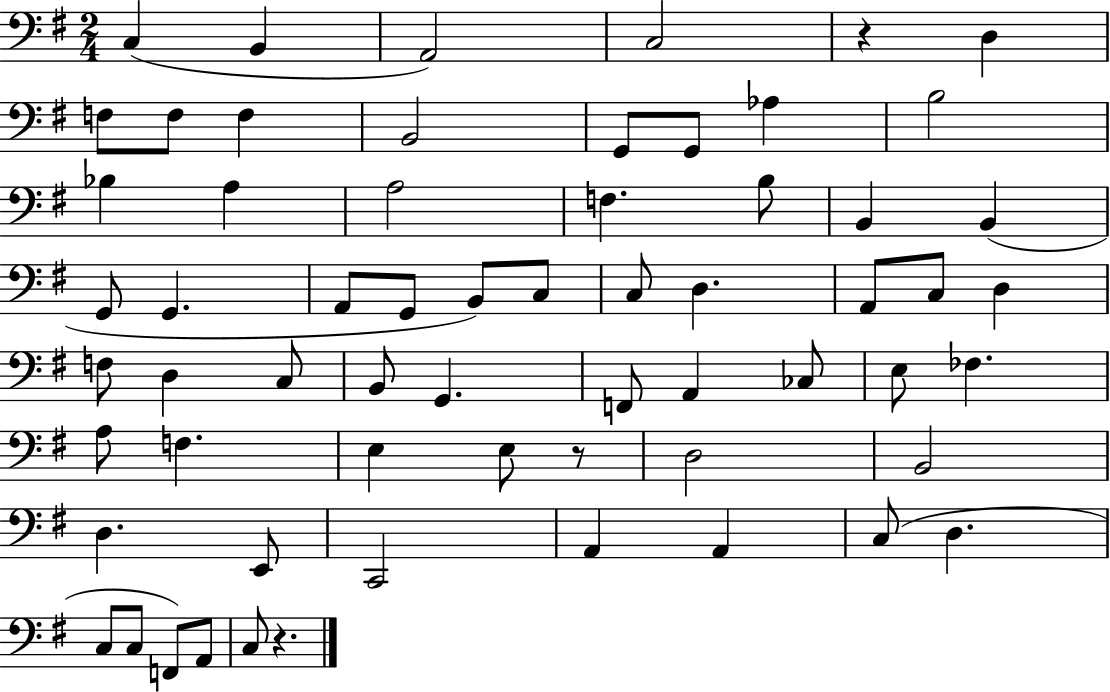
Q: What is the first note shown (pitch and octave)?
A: C3